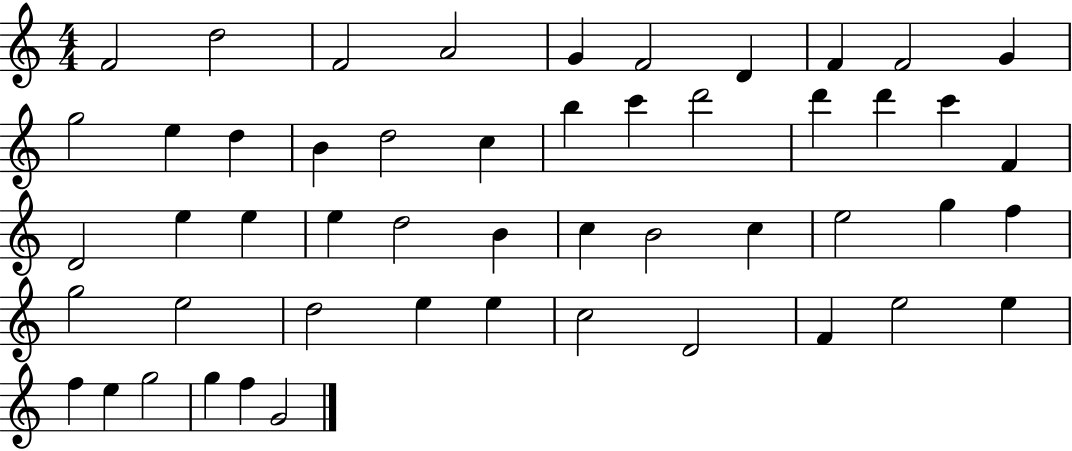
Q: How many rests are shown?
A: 0